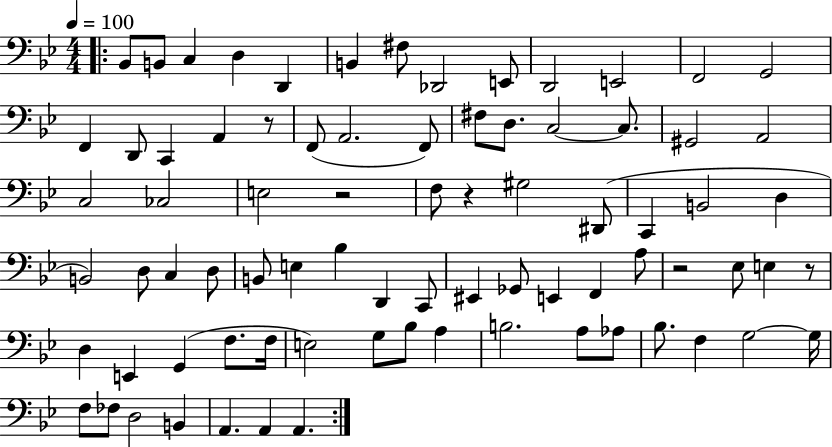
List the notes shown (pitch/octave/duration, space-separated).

Bb2/e B2/e C3/q D3/q D2/q B2/q F#3/e Db2/h E2/e D2/h E2/h F2/h G2/h F2/q D2/e C2/q A2/q R/e F2/e A2/h. F2/e F#3/e D3/e. C3/h C3/e. G#2/h A2/h C3/h Cb3/h E3/h R/h F3/e R/q G#3/h D#2/e C2/q B2/h D3/q B2/h D3/e C3/q D3/e B2/e E3/q Bb3/q D2/q C2/e E#2/q Gb2/e E2/q F2/q A3/e R/h Eb3/e E3/q R/e D3/q E2/q G2/q F3/e. F3/s E3/h G3/e Bb3/e A3/q B3/h. A3/e Ab3/e Bb3/e. F3/q G3/h G3/s F3/e Fb3/e D3/h B2/q A2/q. A2/q A2/q.